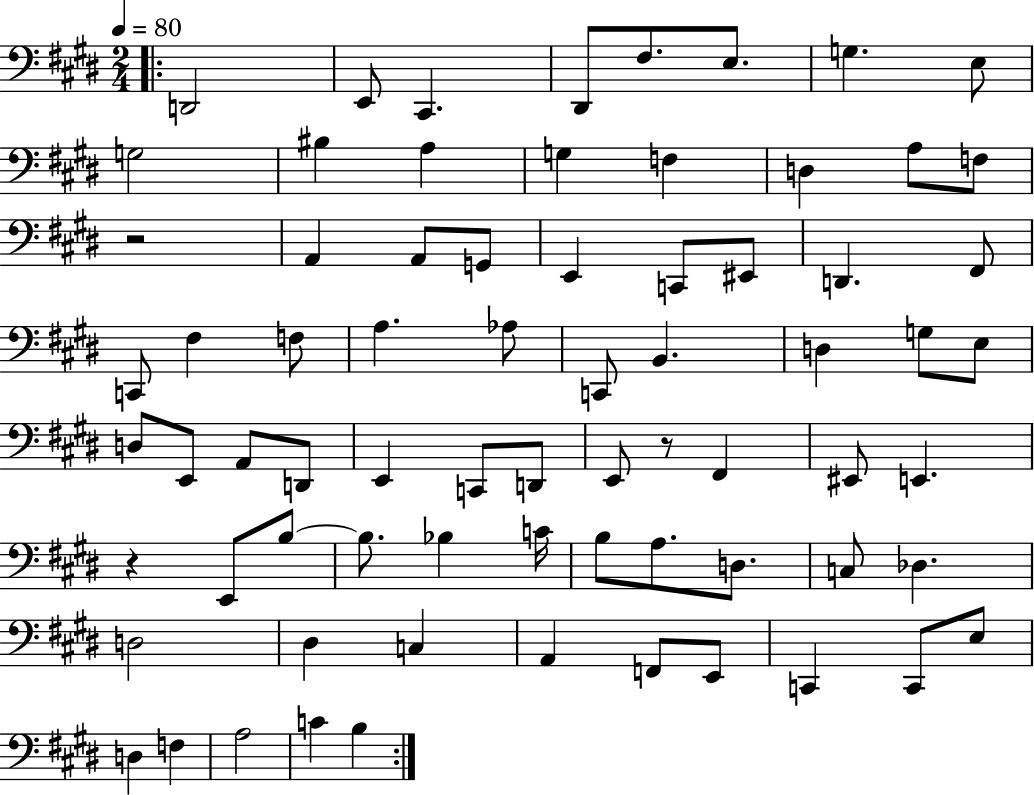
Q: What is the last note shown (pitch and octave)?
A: B3